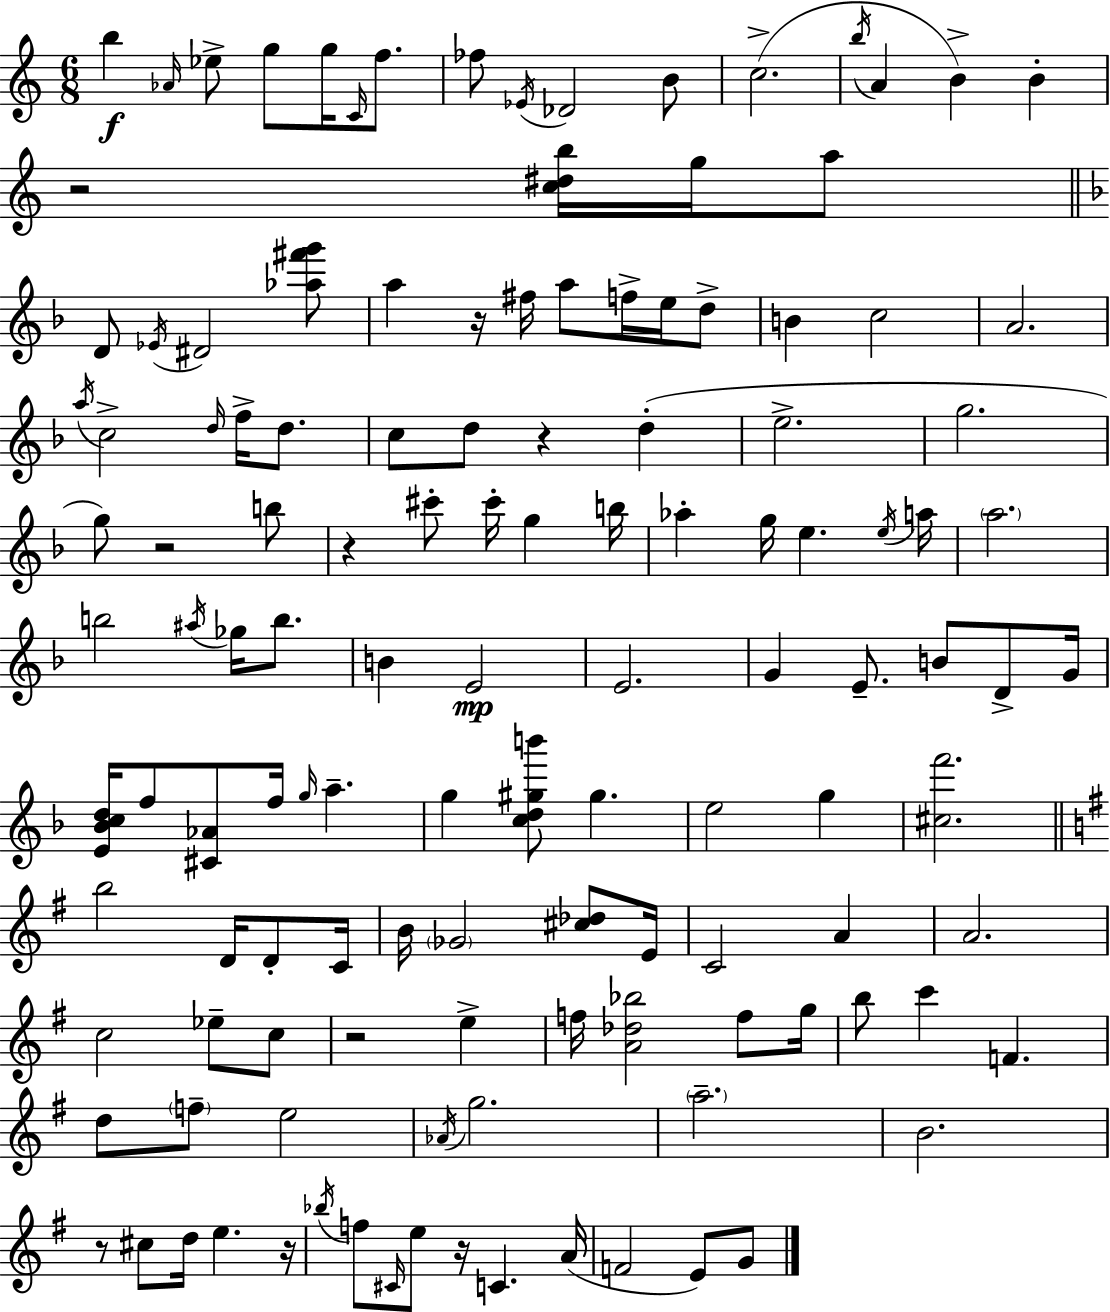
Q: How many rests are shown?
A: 9